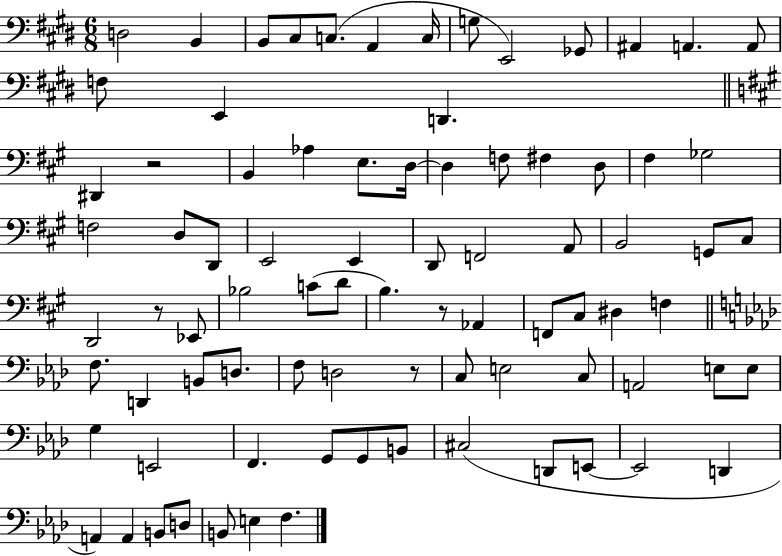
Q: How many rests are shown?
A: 4